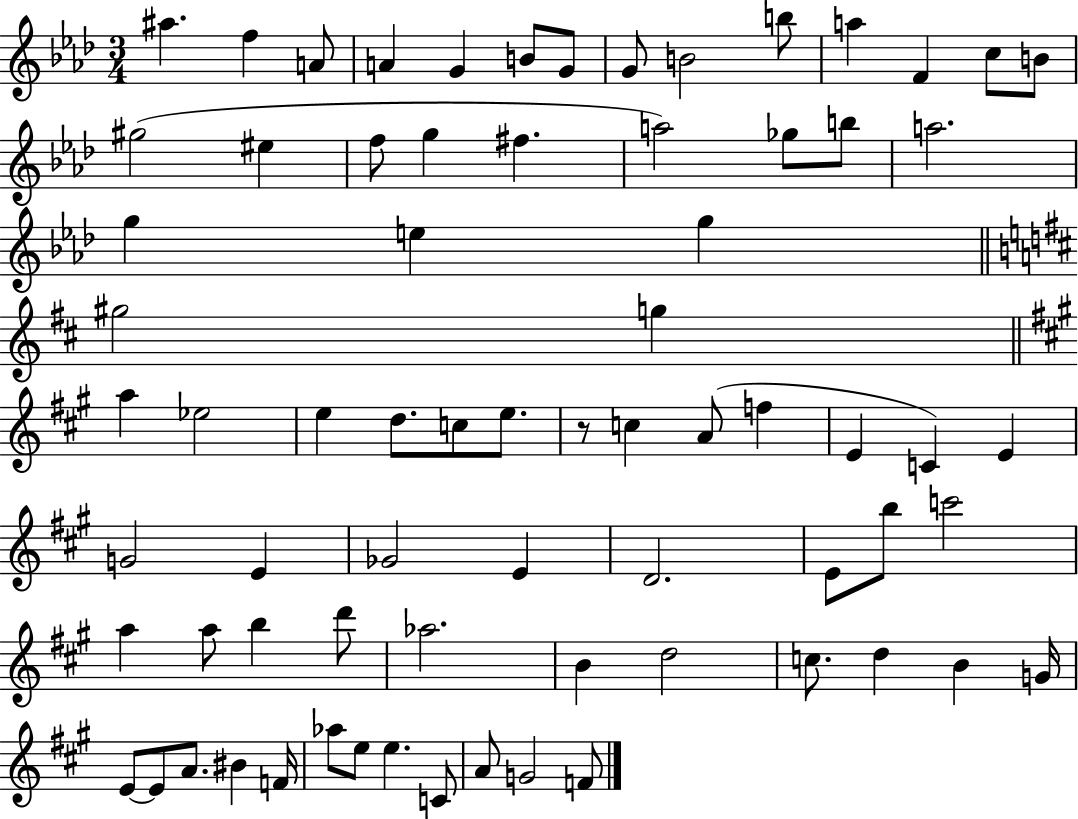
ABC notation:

X:1
T:
M:3/4
L:1/8
K:Ab
^a3 f2 =A | =A2 G2 =B G | G =B4 =b | =a2 F2 c =B |
(^g4 ^e2 | f g2 ^f3 | =a4) _g =b | =a6 |
g2 =e2 g2 ||
K:Bm
^g4 =g2 ||
K:A
a2 _e4 | e2 d3/2 =c e3/2 | z =c2 (A =f2 | E2 =C2) E2 |
=G4 E2 | _G4 E2 | D6 | E b =c'4 |
a2 a b2 d' | _a6 | B2 d4 | =c3/2 d2 B2 =G/2 |
E- E A3/2 ^B2 =F/2 | _a e e3 =C | A =G4 =F |]